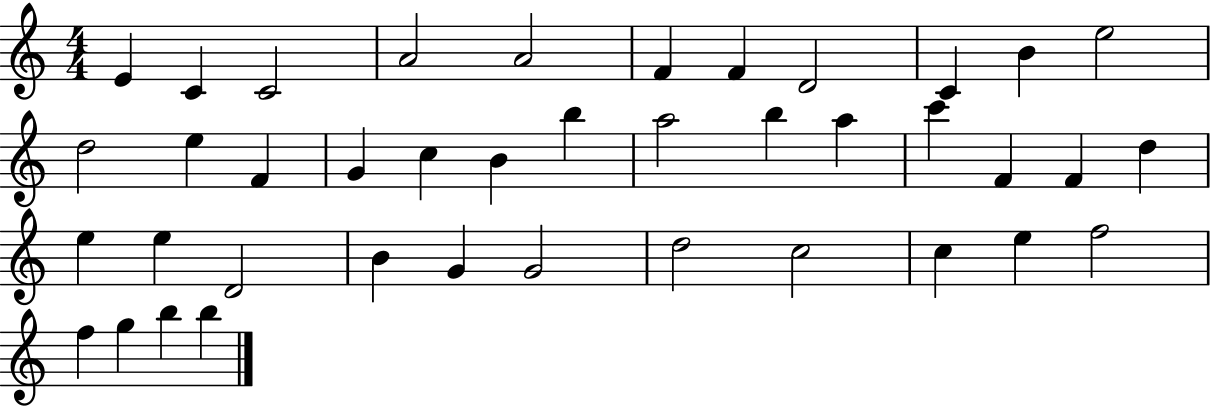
{
  \clef treble
  \numericTimeSignature
  \time 4/4
  \key c \major
  e'4 c'4 c'2 | a'2 a'2 | f'4 f'4 d'2 | c'4 b'4 e''2 | \break d''2 e''4 f'4 | g'4 c''4 b'4 b''4 | a''2 b''4 a''4 | c'''4 f'4 f'4 d''4 | \break e''4 e''4 d'2 | b'4 g'4 g'2 | d''2 c''2 | c''4 e''4 f''2 | \break f''4 g''4 b''4 b''4 | \bar "|."
}